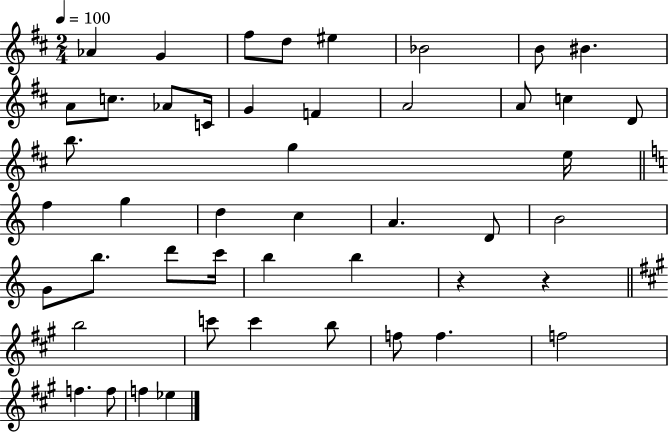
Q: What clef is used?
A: treble